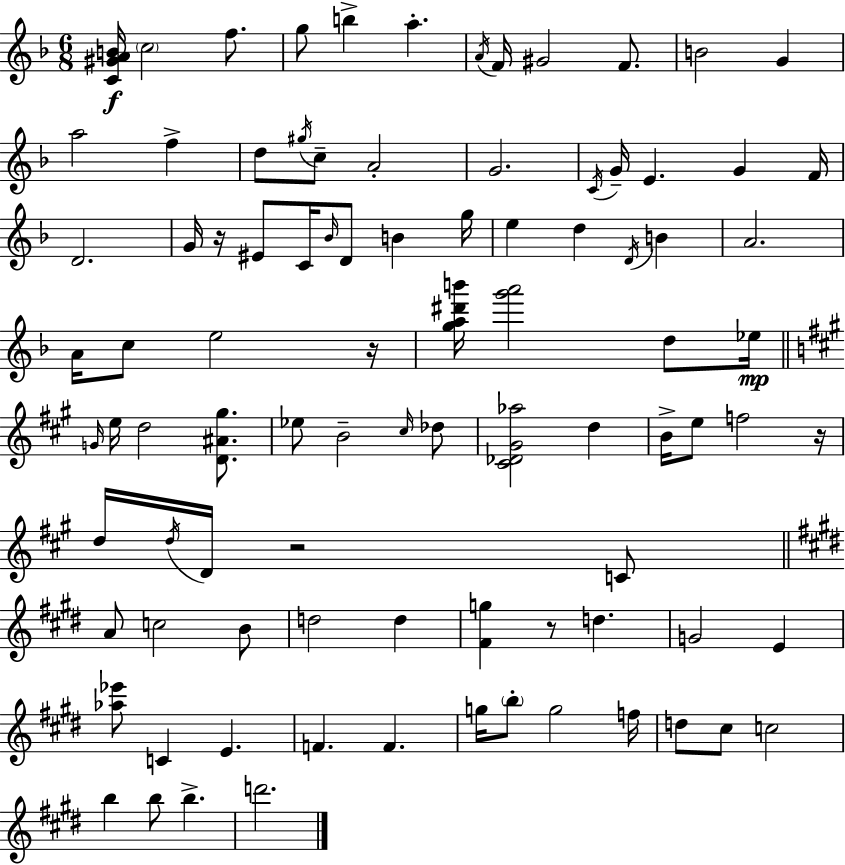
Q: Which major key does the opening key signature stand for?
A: F major